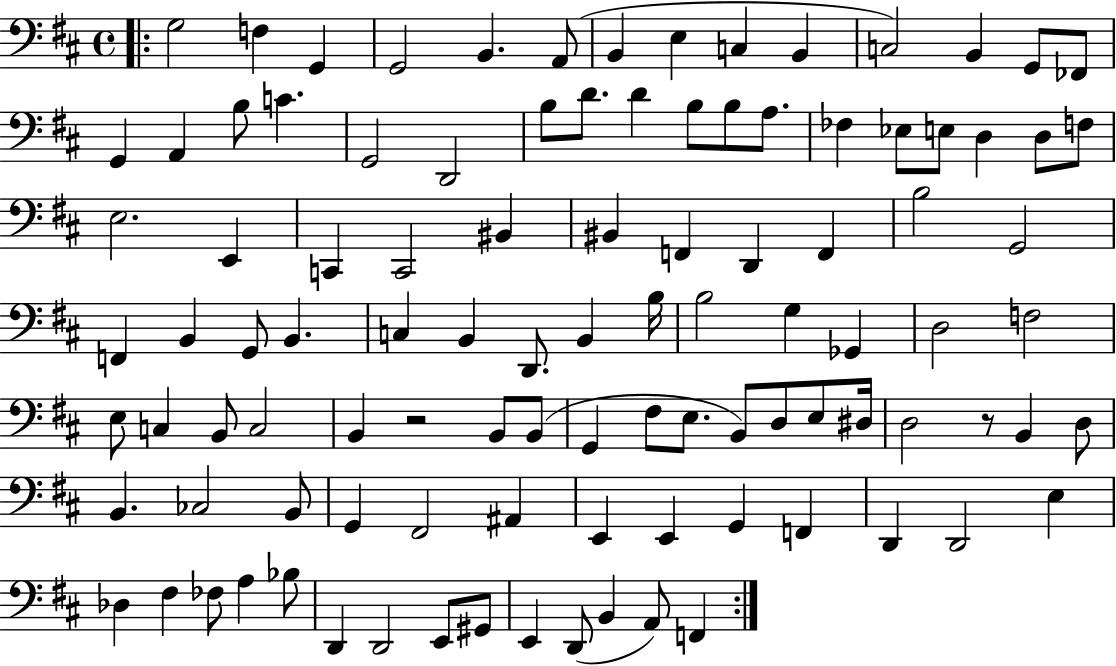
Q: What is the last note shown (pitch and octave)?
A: F2